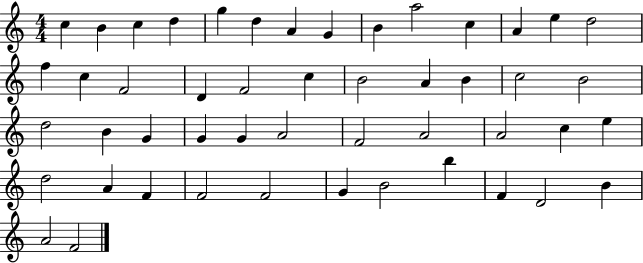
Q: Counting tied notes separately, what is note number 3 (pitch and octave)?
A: C5